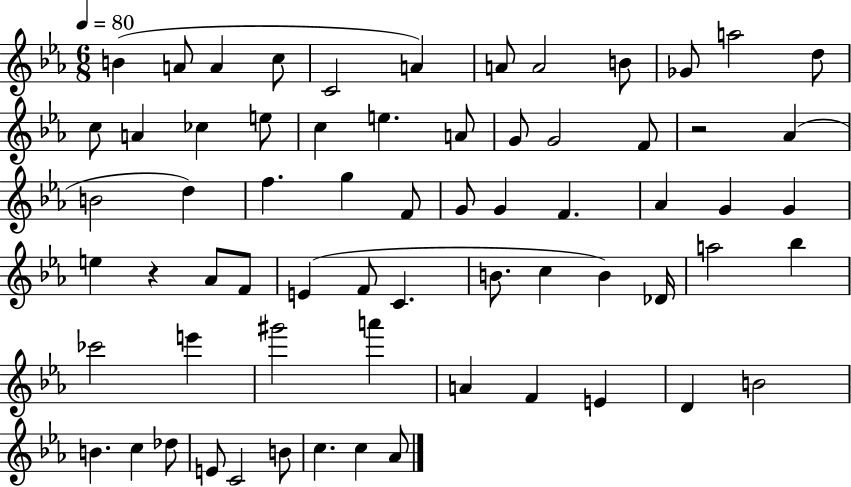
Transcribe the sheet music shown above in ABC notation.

X:1
T:
M:6/8
L:1/8
Q:1/4=80
K:Eb
(=B2 =A =A2 c | C4 =A2) | =A =A4 =B | _G =a4 d |
c =A2 _c2 =e | c2 =e3 =A | G G4 F | z4 (A2 |
=B4 d2) | f3 g2 F | G G2 F3 | A2 G2 G2 |
=e2 z2 A F | (=E2 F C3 | =B3/2 c2 =B2) _D/2 | =a4 b2 |
_c'4 =e'2 | ^g'4 =a'2 | =A2 F2 =E2 | D2 =B4 |
=B3 c2 _d | =E C4 =B | c3 c2 A |]